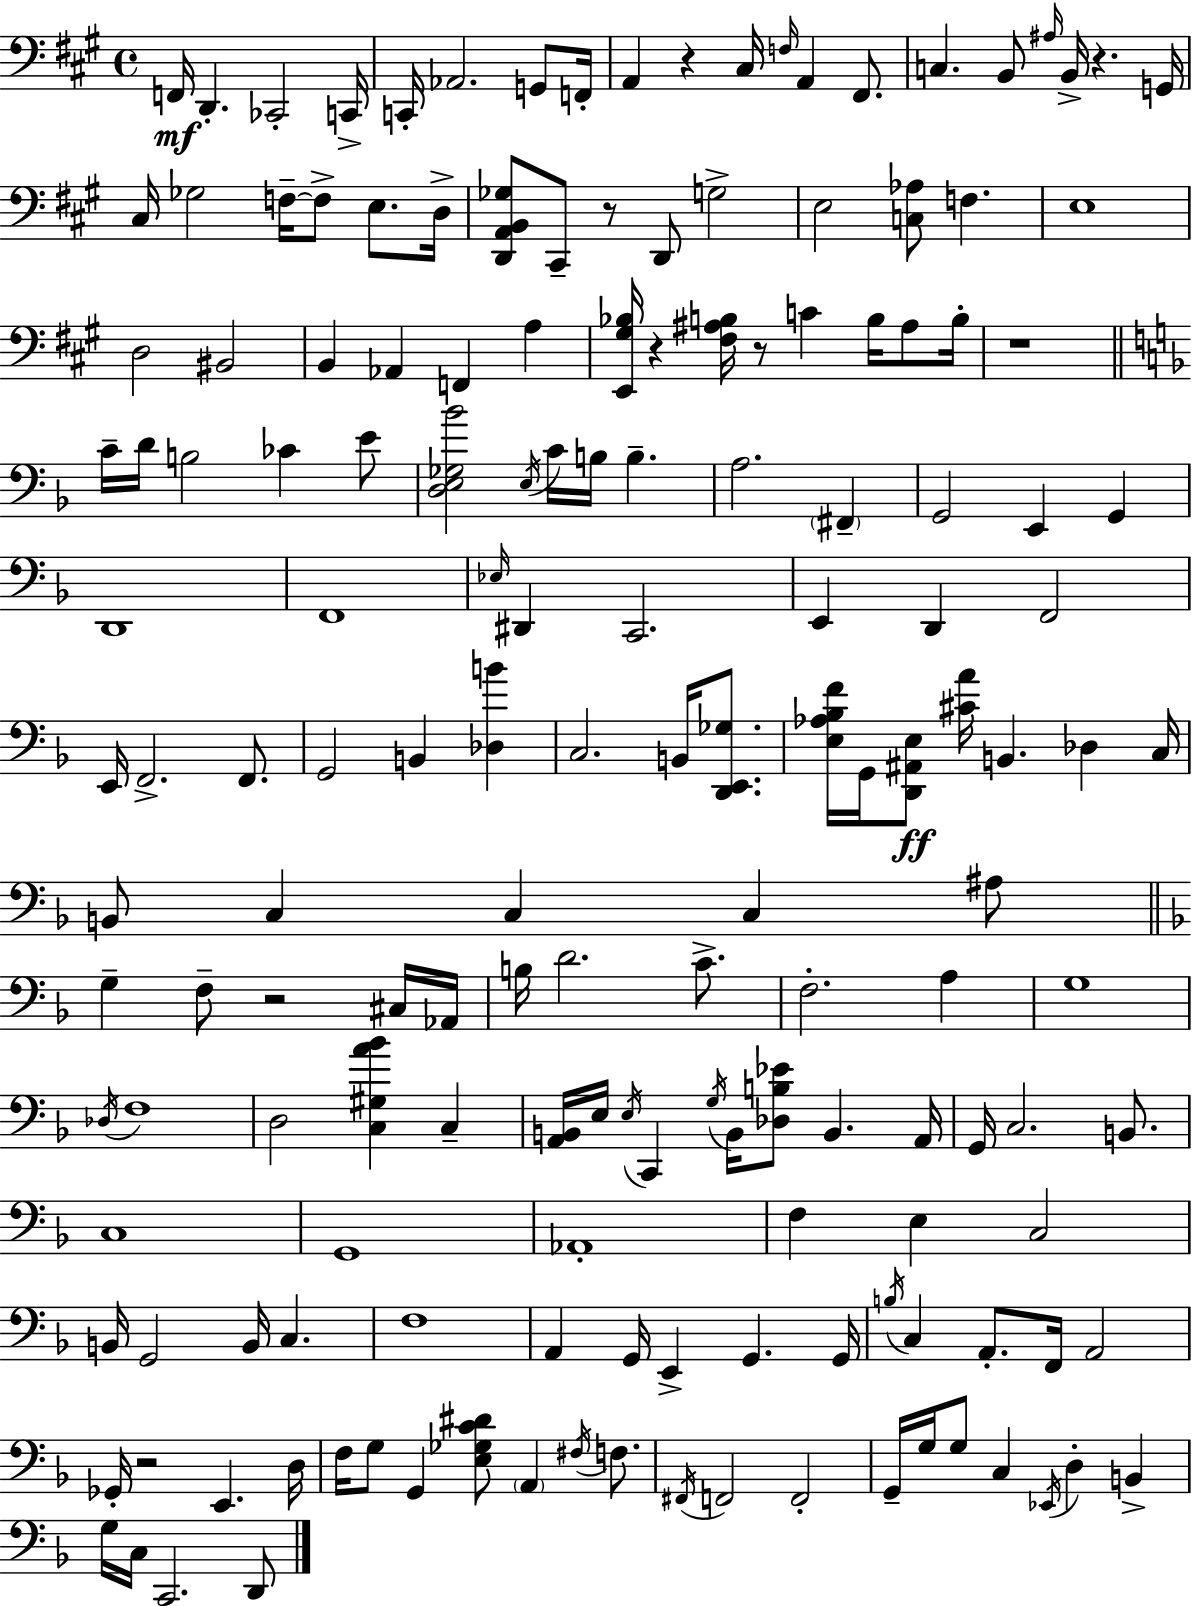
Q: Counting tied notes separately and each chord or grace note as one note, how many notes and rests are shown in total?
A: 168